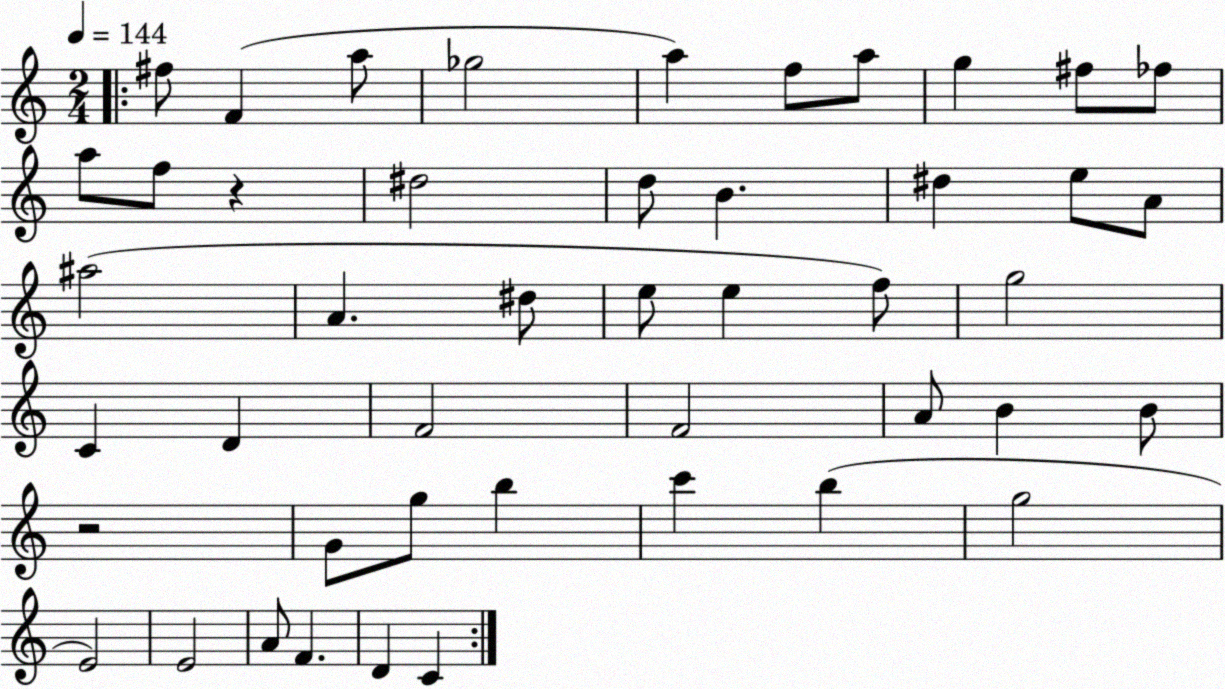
X:1
T:
M:2/4
L:1/8
Q:1/4=144
K:C
|: ^f (=F2 a | _g4 | a2) f a | g2 ^f _f |
a f z2 | ^d4 | d B3 | ^d2 e A |
(^a4 | A3 ^d | e e2 f) | g4 |
C2 D2 | F4 | F4 | A B2 B |
z4 | G g b2 | c'2 (b2 | g4 |
E4) | E4 | A F3 | D2 C2 :|